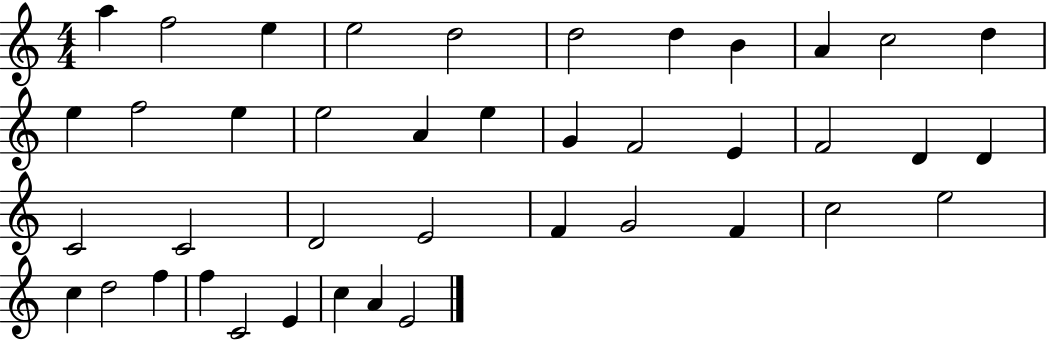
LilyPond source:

{
  \clef treble
  \numericTimeSignature
  \time 4/4
  \key c \major
  a''4 f''2 e''4 | e''2 d''2 | d''2 d''4 b'4 | a'4 c''2 d''4 | \break e''4 f''2 e''4 | e''2 a'4 e''4 | g'4 f'2 e'4 | f'2 d'4 d'4 | \break c'2 c'2 | d'2 e'2 | f'4 g'2 f'4 | c''2 e''2 | \break c''4 d''2 f''4 | f''4 c'2 e'4 | c''4 a'4 e'2 | \bar "|."
}